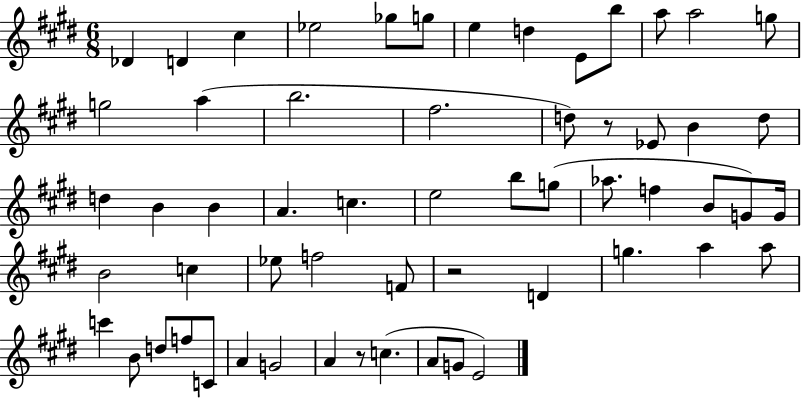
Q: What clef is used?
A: treble